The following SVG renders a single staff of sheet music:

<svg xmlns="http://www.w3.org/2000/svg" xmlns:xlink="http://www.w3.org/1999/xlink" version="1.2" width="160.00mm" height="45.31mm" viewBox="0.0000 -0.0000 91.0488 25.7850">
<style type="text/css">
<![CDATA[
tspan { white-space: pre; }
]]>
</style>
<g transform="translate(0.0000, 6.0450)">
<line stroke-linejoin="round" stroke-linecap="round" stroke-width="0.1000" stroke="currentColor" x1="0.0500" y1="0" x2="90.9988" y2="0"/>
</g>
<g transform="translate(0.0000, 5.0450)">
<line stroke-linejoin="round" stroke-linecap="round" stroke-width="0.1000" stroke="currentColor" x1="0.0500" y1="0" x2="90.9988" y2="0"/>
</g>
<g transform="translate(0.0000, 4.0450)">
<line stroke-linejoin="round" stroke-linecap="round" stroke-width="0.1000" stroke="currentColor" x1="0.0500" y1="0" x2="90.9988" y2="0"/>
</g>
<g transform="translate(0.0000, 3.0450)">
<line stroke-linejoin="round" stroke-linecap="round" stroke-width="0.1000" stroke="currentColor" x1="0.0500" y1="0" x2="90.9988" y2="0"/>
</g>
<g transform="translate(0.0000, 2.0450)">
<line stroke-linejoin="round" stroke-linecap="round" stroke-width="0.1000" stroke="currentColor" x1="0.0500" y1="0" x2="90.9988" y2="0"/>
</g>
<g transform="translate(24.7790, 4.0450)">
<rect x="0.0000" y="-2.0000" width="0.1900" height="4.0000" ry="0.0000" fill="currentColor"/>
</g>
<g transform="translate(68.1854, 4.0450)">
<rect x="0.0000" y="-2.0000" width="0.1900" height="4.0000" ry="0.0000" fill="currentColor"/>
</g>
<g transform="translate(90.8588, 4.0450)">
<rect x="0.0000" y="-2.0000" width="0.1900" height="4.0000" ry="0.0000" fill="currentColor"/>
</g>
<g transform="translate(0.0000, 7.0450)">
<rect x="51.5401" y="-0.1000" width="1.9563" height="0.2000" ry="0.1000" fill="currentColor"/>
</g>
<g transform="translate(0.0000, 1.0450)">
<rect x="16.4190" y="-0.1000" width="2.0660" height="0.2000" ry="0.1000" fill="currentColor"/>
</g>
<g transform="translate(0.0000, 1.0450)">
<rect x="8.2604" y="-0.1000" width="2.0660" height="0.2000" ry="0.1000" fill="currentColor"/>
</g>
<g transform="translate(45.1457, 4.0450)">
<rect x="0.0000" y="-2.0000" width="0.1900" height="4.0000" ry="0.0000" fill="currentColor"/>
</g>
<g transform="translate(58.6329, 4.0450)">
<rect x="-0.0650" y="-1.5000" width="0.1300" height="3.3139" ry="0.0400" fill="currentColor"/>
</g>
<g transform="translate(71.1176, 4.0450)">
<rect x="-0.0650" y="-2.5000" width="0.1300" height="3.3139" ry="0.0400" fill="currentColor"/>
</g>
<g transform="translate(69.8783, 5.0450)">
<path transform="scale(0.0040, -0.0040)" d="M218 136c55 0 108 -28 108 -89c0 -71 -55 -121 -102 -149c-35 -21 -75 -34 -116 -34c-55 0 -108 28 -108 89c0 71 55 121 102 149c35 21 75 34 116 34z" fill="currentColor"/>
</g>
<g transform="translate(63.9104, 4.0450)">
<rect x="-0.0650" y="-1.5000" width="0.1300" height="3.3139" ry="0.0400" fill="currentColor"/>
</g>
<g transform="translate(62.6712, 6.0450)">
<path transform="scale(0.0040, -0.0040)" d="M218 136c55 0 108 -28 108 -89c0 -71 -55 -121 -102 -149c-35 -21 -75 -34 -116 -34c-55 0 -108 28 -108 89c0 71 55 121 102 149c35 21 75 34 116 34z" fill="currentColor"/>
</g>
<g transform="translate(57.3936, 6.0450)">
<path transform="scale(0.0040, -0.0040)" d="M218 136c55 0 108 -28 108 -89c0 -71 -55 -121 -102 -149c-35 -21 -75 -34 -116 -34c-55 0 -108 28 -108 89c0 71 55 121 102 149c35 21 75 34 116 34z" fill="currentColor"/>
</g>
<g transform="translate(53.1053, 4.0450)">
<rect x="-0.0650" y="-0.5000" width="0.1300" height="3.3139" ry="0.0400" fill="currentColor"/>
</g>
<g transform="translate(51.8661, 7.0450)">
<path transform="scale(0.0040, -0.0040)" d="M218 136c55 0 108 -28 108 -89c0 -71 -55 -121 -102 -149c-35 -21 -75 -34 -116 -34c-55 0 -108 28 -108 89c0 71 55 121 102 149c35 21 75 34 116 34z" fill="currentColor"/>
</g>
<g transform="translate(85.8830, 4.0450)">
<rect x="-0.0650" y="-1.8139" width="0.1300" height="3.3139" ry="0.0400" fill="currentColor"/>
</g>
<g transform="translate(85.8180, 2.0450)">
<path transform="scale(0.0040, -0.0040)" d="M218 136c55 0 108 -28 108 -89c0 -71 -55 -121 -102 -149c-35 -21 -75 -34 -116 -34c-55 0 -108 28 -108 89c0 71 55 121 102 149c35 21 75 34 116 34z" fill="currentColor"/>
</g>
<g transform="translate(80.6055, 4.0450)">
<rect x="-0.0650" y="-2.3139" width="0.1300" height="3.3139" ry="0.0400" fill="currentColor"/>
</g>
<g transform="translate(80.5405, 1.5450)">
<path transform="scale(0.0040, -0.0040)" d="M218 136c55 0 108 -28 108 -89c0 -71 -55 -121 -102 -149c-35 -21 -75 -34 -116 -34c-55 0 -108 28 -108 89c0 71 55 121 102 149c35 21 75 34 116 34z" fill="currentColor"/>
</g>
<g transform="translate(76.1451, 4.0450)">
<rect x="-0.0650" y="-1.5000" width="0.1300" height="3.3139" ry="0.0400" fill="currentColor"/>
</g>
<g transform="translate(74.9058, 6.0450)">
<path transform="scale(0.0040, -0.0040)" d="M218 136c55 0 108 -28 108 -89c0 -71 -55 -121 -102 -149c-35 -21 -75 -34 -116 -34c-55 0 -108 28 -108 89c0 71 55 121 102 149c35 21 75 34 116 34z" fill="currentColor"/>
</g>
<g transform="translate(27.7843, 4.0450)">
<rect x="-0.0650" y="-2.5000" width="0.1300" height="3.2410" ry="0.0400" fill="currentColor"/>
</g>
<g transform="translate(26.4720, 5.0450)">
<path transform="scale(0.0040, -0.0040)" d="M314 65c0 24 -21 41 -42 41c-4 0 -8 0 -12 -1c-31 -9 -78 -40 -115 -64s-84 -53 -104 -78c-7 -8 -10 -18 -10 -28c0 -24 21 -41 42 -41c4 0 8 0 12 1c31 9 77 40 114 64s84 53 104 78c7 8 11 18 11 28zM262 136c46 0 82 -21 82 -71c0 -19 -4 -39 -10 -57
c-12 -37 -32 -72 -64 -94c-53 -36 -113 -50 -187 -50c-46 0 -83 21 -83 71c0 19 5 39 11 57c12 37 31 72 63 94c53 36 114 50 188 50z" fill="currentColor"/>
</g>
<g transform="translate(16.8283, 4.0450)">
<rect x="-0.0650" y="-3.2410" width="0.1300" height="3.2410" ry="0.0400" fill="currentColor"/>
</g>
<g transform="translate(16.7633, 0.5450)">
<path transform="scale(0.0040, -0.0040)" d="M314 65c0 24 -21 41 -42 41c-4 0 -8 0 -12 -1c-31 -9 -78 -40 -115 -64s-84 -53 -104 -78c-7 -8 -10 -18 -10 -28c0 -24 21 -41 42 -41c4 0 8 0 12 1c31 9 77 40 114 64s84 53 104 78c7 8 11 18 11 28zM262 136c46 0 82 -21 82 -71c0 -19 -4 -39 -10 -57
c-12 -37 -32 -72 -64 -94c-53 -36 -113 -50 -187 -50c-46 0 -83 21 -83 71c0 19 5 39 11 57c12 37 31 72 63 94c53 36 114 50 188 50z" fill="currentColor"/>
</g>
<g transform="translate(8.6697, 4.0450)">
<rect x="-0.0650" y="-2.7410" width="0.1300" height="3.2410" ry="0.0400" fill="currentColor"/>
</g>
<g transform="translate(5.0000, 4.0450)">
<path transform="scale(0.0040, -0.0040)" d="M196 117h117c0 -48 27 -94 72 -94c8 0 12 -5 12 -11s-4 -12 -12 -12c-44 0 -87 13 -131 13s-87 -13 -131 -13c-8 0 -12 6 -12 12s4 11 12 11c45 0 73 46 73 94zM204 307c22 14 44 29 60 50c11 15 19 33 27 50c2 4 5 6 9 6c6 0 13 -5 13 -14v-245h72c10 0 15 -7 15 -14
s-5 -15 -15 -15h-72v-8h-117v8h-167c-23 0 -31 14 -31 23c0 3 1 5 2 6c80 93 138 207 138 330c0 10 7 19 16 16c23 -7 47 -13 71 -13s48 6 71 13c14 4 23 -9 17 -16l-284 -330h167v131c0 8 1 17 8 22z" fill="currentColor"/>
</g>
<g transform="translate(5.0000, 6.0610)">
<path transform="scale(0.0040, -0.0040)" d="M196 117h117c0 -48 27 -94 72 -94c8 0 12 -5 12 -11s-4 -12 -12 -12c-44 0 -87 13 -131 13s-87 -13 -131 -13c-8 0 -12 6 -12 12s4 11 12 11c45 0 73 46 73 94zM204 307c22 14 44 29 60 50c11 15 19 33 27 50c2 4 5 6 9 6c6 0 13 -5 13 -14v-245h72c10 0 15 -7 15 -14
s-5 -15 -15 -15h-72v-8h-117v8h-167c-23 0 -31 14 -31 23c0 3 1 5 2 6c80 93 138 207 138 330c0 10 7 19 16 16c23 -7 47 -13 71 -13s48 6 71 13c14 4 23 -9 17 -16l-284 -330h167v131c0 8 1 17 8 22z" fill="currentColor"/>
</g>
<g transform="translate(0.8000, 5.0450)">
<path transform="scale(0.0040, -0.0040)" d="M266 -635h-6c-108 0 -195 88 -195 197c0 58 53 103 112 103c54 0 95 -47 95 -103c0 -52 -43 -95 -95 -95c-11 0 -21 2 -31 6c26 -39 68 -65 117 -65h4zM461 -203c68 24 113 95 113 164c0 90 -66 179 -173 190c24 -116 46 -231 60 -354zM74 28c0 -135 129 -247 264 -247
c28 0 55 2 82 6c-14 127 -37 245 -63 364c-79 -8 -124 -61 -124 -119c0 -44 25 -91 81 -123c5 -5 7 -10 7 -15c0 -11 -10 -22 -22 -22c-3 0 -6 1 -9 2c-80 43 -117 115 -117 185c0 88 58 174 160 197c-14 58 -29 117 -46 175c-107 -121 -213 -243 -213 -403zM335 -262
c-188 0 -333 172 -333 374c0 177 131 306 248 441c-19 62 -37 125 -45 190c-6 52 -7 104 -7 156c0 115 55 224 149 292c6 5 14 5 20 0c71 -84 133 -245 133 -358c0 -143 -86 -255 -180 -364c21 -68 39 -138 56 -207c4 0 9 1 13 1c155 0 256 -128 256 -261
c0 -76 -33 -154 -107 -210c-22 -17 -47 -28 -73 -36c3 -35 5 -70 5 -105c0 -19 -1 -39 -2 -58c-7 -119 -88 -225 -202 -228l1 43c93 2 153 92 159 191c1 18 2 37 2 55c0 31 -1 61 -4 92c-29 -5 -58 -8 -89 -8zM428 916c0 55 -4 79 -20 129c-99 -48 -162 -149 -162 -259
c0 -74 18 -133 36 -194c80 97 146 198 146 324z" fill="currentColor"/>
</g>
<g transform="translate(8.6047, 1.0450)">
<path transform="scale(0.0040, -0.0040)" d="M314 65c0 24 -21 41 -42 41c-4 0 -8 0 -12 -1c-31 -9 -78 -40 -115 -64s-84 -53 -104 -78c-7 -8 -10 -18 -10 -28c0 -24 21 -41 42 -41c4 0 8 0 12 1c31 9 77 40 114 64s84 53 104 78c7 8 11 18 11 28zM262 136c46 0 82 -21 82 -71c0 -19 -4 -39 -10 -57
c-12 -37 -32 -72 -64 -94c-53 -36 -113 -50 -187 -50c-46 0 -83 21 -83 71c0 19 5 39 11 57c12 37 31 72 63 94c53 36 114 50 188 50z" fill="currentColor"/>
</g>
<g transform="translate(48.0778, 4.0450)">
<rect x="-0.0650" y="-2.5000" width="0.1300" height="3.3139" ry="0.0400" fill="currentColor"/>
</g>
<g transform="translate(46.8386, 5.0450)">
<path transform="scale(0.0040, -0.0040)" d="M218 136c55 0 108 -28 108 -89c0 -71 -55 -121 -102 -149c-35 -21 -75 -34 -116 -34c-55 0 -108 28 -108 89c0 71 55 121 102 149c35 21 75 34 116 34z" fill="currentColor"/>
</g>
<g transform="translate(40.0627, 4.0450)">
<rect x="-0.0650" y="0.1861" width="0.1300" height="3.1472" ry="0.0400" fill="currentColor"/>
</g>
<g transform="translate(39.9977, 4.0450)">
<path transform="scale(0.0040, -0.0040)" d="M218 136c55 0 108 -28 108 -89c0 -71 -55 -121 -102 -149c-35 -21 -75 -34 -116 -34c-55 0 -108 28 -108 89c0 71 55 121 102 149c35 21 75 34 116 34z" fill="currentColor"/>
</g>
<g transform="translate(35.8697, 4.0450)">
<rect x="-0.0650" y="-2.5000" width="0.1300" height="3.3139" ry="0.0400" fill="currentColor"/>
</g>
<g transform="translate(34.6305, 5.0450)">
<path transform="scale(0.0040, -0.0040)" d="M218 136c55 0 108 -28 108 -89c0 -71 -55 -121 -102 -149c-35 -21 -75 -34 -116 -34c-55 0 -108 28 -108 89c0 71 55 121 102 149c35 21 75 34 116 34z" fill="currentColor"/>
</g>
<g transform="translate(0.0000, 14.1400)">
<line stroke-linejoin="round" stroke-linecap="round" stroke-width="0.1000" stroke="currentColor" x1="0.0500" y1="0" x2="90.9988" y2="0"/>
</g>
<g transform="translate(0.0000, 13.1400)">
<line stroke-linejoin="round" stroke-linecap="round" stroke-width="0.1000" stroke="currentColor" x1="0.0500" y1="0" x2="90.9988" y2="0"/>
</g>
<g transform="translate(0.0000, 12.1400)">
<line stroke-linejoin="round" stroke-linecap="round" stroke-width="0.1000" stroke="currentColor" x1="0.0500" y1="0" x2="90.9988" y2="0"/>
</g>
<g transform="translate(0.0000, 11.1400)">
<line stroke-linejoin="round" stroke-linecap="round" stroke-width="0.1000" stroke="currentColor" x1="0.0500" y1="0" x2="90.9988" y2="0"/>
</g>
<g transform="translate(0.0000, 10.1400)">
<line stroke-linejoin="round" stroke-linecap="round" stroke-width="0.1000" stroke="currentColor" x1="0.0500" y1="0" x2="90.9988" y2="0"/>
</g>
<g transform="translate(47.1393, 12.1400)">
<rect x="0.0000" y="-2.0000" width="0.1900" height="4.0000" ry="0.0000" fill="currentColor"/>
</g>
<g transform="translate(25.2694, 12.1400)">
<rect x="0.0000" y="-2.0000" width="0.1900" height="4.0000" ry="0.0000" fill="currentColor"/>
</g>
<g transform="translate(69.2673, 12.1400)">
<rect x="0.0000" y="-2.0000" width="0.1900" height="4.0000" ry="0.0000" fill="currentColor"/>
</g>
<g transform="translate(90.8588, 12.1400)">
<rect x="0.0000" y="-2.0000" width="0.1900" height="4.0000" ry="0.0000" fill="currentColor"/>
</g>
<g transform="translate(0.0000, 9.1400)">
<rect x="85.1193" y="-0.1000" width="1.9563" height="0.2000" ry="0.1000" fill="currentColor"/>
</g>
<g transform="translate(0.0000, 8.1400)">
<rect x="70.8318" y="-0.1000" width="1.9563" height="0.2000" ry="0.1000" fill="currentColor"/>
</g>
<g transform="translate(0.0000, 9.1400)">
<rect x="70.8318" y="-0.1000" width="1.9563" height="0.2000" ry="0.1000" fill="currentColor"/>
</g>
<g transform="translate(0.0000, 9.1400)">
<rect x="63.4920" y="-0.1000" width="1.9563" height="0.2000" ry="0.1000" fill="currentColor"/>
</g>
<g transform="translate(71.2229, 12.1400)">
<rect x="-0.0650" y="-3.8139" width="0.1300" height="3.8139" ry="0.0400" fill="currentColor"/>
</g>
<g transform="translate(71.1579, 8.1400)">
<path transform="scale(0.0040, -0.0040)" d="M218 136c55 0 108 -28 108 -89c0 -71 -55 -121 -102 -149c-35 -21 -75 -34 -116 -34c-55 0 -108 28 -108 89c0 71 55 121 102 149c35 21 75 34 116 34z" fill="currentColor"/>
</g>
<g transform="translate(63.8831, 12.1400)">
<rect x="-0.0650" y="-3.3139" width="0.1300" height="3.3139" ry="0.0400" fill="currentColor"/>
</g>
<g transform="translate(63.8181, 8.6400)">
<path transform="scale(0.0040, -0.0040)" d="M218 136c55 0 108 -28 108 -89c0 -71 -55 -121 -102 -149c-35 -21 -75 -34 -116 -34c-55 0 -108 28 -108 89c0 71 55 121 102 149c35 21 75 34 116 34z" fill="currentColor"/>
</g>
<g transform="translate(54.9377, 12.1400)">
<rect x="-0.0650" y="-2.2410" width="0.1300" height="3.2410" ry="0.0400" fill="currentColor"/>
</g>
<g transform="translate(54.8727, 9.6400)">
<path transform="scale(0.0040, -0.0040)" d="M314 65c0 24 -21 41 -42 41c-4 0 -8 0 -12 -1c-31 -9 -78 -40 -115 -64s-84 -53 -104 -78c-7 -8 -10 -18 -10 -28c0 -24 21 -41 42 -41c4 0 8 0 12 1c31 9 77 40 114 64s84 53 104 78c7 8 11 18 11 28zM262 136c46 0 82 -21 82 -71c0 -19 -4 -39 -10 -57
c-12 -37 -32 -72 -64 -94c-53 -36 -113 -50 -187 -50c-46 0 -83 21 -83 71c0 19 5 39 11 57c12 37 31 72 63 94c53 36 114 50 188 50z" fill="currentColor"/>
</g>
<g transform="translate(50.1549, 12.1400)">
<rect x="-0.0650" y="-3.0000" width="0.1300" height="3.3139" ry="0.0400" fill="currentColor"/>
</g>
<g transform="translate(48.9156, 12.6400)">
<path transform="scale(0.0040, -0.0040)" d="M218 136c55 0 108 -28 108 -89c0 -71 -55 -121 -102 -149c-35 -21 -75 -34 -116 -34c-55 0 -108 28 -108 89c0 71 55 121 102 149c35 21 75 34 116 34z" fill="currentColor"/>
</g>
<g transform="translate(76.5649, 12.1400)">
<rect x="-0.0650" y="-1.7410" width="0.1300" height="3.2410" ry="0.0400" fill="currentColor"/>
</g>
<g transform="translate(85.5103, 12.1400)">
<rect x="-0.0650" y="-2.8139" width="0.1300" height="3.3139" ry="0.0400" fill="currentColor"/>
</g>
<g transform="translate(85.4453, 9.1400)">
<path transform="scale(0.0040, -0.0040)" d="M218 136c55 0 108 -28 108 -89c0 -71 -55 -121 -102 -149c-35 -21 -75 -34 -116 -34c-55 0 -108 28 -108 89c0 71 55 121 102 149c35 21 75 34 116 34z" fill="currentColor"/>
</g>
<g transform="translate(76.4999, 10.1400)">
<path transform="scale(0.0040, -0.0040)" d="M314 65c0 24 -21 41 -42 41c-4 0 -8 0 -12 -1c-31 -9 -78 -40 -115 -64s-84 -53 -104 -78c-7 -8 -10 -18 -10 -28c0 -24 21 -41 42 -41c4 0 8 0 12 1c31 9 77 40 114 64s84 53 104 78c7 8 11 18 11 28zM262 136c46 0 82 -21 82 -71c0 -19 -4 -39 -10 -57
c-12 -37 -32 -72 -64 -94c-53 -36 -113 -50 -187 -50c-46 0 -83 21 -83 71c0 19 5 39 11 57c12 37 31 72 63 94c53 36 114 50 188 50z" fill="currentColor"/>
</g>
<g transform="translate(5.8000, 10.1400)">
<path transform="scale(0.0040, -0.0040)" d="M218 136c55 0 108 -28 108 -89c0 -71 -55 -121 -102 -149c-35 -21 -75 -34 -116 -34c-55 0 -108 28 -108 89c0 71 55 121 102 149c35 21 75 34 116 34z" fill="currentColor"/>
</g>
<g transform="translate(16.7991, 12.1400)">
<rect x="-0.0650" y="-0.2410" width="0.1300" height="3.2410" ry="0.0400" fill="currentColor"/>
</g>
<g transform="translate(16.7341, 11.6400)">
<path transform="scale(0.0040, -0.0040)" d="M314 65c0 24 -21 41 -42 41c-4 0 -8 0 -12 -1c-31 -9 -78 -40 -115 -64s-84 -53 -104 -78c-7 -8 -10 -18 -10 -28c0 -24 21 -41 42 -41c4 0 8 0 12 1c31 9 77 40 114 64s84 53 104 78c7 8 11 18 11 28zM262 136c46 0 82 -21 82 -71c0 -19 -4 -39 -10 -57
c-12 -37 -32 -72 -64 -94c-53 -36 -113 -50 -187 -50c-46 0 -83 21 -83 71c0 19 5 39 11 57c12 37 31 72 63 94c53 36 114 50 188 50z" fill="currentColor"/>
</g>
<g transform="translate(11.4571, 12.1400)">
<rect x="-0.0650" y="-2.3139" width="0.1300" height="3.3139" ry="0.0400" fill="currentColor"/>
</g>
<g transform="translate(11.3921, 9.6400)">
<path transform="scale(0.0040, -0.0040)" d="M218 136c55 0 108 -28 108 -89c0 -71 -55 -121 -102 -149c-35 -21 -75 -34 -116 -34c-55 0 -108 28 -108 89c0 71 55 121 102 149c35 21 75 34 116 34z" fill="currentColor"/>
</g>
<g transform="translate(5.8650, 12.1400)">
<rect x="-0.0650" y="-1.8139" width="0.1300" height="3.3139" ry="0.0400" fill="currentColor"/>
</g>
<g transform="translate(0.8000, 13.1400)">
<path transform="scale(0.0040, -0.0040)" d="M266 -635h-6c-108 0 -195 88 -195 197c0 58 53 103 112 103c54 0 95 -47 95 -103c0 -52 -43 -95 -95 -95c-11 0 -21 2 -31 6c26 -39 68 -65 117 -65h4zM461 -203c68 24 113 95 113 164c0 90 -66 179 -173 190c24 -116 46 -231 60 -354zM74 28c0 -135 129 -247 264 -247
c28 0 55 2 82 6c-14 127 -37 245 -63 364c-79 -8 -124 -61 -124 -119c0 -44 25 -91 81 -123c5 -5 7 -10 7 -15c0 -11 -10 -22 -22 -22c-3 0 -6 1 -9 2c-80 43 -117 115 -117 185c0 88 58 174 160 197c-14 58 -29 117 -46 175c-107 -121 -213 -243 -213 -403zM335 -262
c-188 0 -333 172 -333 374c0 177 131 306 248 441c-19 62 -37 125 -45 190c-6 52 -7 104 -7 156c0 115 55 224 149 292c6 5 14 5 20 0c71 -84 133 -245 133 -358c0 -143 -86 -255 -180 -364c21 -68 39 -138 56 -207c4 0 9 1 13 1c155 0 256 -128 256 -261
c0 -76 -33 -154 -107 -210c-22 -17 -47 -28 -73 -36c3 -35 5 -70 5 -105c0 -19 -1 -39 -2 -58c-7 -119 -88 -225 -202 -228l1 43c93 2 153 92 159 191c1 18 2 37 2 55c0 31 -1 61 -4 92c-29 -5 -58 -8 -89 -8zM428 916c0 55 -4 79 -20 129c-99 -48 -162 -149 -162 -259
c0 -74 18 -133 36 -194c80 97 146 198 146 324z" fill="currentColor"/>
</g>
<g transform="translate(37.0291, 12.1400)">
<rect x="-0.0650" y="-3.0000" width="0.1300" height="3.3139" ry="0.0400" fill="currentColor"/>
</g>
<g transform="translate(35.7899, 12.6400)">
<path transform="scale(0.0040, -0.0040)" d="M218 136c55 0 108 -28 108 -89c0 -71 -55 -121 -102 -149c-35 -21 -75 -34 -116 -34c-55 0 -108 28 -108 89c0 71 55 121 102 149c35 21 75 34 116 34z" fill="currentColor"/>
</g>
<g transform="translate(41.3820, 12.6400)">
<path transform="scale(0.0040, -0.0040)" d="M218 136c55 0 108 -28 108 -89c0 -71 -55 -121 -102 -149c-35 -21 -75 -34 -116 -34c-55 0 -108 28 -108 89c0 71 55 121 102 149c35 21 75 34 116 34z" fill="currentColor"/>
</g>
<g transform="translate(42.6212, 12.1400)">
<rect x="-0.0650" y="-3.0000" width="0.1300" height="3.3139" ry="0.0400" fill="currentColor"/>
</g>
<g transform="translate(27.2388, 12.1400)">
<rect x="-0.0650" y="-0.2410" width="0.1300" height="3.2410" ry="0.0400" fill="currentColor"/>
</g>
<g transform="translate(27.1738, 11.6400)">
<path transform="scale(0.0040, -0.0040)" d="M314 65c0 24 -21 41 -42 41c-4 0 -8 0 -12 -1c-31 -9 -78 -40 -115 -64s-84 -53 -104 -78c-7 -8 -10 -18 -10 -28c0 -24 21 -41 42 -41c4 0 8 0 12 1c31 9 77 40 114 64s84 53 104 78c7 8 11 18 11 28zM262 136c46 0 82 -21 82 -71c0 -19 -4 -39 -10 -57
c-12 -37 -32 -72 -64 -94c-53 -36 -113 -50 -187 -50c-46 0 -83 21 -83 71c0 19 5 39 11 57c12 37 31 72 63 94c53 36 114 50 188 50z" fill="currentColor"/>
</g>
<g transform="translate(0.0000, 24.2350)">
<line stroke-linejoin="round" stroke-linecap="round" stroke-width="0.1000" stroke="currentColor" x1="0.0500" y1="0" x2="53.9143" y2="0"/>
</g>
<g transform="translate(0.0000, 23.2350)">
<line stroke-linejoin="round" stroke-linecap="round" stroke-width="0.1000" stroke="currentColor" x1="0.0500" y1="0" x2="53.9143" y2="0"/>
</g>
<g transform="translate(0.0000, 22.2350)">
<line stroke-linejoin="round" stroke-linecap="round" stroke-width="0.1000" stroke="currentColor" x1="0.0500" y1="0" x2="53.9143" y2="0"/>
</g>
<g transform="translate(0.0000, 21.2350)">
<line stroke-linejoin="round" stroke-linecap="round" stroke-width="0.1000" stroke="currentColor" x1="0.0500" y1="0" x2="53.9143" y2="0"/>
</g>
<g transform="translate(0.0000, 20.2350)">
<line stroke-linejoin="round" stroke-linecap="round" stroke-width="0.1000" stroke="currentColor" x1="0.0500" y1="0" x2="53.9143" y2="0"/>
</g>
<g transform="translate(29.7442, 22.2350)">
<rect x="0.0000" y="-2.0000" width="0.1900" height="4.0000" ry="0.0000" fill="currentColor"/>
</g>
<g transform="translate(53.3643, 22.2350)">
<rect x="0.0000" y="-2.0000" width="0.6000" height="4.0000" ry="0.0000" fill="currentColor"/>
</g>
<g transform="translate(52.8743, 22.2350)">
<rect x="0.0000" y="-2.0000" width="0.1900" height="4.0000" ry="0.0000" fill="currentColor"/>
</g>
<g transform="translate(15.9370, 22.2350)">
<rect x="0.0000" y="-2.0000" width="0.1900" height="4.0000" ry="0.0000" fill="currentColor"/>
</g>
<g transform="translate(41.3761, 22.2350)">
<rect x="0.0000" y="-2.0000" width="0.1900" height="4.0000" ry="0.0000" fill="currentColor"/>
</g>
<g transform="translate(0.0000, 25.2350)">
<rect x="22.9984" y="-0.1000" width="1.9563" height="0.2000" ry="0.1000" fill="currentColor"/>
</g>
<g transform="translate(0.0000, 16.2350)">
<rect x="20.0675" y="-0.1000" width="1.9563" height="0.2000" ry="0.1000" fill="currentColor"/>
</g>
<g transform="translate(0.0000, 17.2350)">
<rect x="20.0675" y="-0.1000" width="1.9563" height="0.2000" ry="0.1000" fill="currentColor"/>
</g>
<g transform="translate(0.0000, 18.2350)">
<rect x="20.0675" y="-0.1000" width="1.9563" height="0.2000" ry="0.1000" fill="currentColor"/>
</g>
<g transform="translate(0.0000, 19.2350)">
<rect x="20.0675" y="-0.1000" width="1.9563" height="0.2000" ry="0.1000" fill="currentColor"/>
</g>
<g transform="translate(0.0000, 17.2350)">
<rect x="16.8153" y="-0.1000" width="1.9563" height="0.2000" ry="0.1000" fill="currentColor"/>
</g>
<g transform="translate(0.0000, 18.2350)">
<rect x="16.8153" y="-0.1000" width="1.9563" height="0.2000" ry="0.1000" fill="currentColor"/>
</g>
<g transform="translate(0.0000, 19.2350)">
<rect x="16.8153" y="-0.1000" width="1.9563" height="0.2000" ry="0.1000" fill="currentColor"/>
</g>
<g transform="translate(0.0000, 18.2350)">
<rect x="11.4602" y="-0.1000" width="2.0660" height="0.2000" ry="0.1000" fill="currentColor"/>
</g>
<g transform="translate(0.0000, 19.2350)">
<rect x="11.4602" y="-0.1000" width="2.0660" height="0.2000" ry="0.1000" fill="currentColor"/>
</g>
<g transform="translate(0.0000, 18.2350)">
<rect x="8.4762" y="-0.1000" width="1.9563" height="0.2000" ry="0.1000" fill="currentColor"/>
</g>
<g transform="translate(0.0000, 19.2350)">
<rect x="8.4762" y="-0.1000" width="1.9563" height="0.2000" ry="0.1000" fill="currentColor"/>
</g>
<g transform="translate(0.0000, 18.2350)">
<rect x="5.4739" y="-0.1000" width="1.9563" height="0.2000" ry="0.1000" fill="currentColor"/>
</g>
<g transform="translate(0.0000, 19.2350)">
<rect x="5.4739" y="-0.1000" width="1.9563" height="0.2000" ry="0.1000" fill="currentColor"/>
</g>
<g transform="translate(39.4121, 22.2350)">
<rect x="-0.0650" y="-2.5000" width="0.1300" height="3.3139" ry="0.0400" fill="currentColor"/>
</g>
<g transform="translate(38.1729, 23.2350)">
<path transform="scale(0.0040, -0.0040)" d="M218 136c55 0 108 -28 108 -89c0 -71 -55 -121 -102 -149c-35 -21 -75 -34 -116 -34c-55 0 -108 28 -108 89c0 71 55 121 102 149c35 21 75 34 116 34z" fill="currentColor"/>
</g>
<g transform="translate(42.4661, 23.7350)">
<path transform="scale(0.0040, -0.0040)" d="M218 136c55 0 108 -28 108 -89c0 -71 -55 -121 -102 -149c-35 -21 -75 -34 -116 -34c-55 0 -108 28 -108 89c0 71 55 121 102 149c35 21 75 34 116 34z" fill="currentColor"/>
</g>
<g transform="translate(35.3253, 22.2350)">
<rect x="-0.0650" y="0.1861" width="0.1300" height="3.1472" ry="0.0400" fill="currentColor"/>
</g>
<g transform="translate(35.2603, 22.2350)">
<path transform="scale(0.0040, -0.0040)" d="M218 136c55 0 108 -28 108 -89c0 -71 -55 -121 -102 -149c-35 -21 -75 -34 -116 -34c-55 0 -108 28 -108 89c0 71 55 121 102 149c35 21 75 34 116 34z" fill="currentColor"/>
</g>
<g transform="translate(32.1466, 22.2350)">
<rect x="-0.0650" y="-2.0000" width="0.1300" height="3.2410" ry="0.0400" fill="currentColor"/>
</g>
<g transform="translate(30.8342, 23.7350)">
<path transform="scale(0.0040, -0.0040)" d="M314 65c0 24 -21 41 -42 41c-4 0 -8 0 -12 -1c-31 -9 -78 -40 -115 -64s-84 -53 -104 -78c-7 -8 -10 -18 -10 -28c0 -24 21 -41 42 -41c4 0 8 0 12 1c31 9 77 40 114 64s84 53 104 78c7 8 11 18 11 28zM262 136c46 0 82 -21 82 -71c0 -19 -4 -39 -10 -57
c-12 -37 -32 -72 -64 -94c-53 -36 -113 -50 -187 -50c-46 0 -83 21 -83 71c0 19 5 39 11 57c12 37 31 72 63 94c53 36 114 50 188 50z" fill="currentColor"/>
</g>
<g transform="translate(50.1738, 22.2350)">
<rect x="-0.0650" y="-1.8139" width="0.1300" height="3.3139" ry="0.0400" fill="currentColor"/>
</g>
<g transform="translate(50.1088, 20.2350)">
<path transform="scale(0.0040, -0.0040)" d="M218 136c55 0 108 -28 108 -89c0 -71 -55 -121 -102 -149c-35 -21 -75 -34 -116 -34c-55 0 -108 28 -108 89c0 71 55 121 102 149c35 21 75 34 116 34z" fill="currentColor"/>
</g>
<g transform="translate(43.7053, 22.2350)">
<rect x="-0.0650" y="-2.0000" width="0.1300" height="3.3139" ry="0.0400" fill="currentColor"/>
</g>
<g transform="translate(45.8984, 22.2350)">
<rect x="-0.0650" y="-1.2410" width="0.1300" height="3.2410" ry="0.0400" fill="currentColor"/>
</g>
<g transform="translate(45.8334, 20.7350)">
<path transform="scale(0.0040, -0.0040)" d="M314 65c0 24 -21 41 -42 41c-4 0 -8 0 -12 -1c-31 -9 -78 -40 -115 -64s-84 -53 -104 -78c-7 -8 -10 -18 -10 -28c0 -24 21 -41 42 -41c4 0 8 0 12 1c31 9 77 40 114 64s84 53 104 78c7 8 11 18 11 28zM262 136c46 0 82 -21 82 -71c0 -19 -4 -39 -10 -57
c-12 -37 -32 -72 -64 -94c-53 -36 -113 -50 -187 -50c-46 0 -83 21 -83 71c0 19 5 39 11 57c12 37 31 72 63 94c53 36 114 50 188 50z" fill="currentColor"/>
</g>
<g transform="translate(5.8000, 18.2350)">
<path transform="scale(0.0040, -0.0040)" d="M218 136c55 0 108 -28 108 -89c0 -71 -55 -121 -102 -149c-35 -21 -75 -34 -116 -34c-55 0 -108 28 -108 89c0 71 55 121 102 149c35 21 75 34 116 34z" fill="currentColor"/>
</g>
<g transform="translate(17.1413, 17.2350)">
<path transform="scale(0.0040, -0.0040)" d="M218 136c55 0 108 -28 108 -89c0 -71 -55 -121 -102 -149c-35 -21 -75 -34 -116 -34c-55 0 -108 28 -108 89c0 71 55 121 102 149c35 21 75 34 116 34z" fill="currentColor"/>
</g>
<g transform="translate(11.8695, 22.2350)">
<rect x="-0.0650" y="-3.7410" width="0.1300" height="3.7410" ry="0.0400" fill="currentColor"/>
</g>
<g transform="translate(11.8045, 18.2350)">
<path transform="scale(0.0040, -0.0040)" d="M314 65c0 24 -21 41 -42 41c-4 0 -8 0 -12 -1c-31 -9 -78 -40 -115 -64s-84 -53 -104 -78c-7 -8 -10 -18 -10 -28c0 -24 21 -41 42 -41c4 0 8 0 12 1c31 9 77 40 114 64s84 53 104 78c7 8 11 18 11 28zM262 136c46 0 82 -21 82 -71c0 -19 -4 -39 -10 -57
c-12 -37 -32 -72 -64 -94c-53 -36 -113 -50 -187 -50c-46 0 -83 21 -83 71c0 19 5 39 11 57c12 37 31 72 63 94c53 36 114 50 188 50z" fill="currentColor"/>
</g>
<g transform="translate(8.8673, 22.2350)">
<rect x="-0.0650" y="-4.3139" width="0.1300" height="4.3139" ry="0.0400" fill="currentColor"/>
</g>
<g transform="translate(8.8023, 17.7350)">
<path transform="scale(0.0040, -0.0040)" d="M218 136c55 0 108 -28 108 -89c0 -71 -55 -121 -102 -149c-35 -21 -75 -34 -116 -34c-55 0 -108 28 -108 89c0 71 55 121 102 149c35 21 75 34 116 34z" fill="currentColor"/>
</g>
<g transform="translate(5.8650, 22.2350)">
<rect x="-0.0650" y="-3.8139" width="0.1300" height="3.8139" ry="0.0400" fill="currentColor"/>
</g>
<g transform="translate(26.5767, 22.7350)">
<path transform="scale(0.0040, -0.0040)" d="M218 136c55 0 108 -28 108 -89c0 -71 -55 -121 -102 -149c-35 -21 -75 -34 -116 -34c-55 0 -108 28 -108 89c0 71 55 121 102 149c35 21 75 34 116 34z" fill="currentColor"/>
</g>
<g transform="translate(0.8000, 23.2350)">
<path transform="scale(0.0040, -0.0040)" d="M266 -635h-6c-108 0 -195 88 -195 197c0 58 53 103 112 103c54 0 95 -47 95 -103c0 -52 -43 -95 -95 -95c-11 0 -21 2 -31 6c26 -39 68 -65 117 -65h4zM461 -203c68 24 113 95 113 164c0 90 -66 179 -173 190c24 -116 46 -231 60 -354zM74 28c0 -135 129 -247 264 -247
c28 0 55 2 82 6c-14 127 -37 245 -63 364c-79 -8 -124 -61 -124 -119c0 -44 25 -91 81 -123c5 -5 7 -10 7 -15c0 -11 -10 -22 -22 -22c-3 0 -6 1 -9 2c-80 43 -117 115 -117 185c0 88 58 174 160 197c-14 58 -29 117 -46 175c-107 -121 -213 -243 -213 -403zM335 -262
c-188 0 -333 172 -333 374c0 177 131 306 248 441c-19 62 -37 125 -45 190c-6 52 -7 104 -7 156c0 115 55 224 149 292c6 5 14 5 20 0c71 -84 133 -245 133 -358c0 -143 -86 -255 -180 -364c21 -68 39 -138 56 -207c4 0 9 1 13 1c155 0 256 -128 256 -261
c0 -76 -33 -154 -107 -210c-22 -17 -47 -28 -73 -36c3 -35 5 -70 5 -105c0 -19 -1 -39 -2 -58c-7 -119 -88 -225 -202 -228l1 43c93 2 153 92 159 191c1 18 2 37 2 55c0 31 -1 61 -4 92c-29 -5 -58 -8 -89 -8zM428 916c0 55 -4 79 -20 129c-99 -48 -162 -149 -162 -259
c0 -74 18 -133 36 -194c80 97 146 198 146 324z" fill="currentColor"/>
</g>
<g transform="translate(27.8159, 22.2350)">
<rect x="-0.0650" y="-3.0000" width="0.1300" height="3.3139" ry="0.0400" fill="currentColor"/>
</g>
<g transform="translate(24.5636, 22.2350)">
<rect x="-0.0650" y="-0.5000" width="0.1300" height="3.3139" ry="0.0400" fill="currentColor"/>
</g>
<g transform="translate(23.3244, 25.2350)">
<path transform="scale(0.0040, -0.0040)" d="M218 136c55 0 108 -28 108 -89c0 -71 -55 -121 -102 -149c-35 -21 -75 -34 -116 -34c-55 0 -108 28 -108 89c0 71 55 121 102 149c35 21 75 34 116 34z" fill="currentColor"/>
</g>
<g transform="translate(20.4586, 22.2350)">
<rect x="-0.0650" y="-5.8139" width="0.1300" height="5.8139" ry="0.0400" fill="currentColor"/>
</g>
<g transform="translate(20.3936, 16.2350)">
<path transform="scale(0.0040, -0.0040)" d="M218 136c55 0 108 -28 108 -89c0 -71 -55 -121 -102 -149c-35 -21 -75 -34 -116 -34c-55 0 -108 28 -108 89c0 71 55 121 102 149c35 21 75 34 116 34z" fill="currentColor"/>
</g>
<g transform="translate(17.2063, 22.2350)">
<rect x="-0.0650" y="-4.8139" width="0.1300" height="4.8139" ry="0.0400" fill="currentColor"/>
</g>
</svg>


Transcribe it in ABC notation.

X:1
T:
M:4/4
L:1/8
K:C
a4 b4 | G4 G2 B2 | G2 C2 E2 E2 | G2 E2 g2 f2 |
f2 g2 c4 | c4 A2 A2 | A2 g4 b2 | c'2 f4 a2 |
c'2 d'2 c'4 | e'2 g'2 C2 A2 | F4 B2 G2 | F2 e4 f2 |]